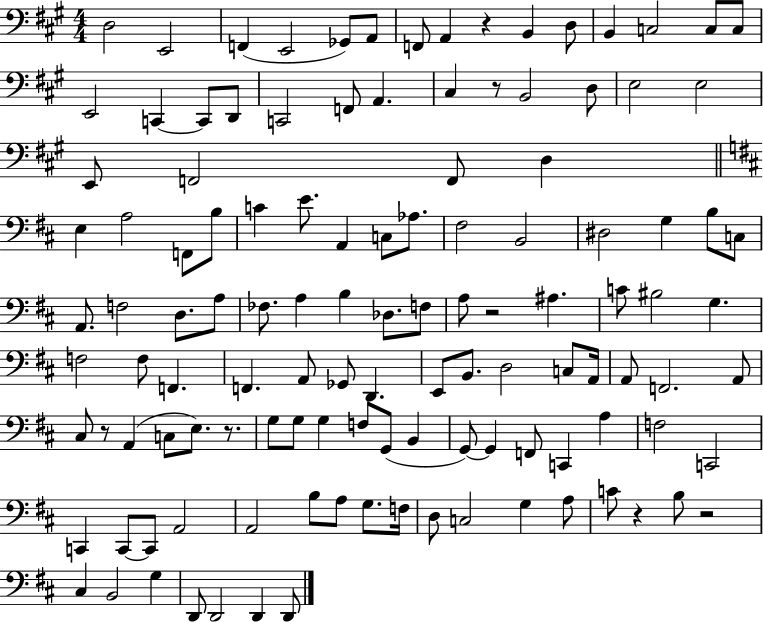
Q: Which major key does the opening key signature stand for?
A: A major